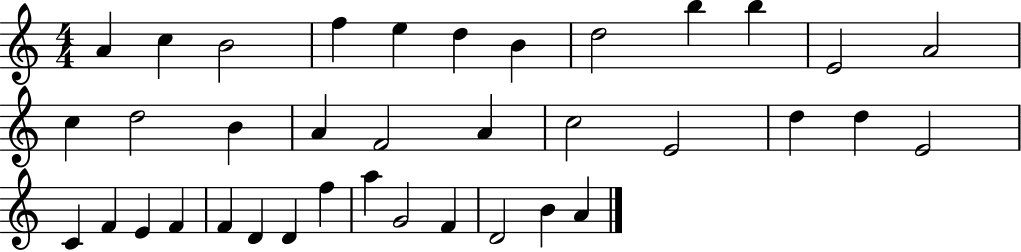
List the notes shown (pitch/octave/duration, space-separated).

A4/q C5/q B4/h F5/q E5/q D5/q B4/q D5/h B5/q B5/q E4/h A4/h C5/q D5/h B4/q A4/q F4/h A4/q C5/h E4/h D5/q D5/q E4/h C4/q F4/q E4/q F4/q F4/q D4/q D4/q F5/q A5/q G4/h F4/q D4/h B4/q A4/q